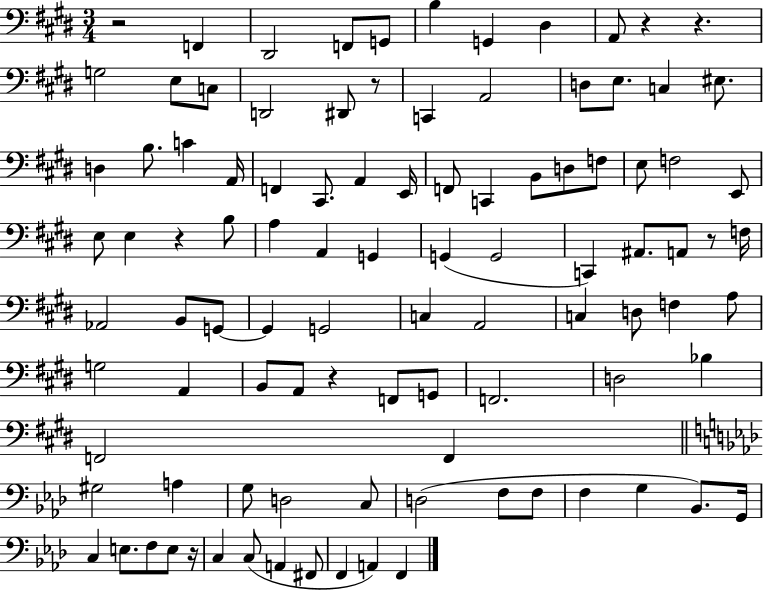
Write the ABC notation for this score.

X:1
T:
M:3/4
L:1/8
K:E clef=bass
z4 =F,,2 | D,,4 =F,, =G,, | B,2 =G,,2 D,2 | A,, z2 z3 |
=G,4 E, =C, | =D,,4 ^D,, z | =C,,2 A,,4 | =D, E,3/2 =C,2 ^E,3/2 |
=D,2 B,3/2 =C2 A,,/2 | =F,,2 C,,3/2 A,,2 E,,/2 | =F,, =C,,2 B,, =D, =F, | E, =F,4 E,, |
E, E,2 z2 B, | A,2 A,,2 =G,,2 | (=G,,2 =G,,4 | =C,,2) ^A,,3/2 =A,, z =F,/2 |
_A,,4 B,, =G,,- | =G,,2 =G,,4 | =C,2 A,,4 | =C,2 =D, =F,2 A, |
=G,4 A,,2 | B,, A,, z2 =F,, =G,, | =F,,6 | =D,4 _B,2 |
=F,,4 =F,,2 ||
K:Fm clef=bass
^G,4 =A,2 | G, =D,4 C, | (=D,4 F, F, | F,2 G,2 B,,3/2) G,,/2 |
C,2 =E,3/2 F, =E, z/2 | C,2 (C, =A,,2 ^F,, | F,,2 =A,,2) F,,2 |]